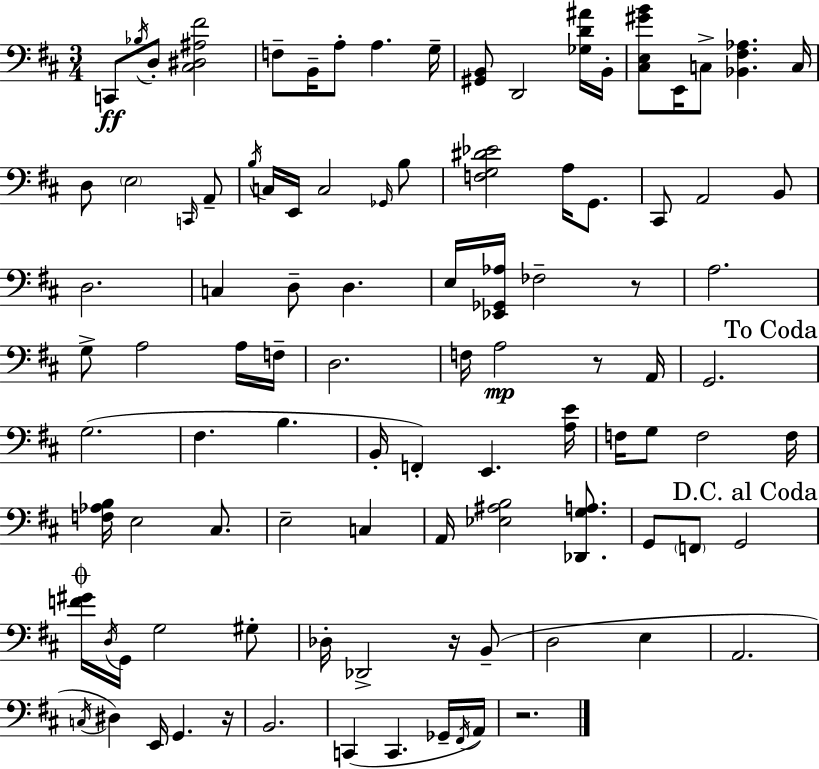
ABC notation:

X:1
T:
M:3/4
L:1/8
K:D clef=bass
!ff!=C,, {/_B,/2} .D, [^C,^D,^A,F]4 | !tenuto!=F, !tenuto!B,,/2 .A, A,3 !tenuto!G,/2 | [^G,,B,,] D,,4 [_G,D^A]/2 .B,,/2 | [C,E,^GB] E,,/2 !accent!=C, [_B,,F,_A,]3 =C,/2 |
D, E,4 {=C,,/2} !tenuto!A,, | {/B,/2} =C,/2 E,,/2 =C,4 {_G,,/2} B, | [=F,G,^D_E]4 A,/2 G,,3/2 | C,, A,,4 B,, |
D,6 | =C,2 !tenuto!D, D,3 | E,/2 [_E,,_G,,_A,]/2 !tenuto!_F,4 z | A,6 |
!accent!G, A,4 A,/2 !tenuto!=F,/2 | D,6 | =F,/2 !mp!A,4 z A,,/2 | G,,6 "^To Coda"|
(G,6 | F,3 B,3 | .B,,/2 .=F,,2) E,,3 [A,E]/2 | =F,/2 G, =F,4 =F,/2 |
[=F,_A,B,]/2 E,4 C,3/2 | !tenuto!E,4 =C,2 | A,,/2 [_E,^A,B,]4 [_D,,G,=A,]3/2 | G,, =F,, G,,4 "^D.C. al Coda"|
!coda![=F^G]/2 {/D,/2} =G,,/2 =G,4 .^G, | ._D,/2 !accent!_D,,4 z/2 (!tenuto!B,, | D,4 E,2 | A,,6 |
{/=C,/2} ^D,2) E,,/2 G,,3 z/2 | B,,6 | (=C,,2 =C,,3 !tenuto!_G,,/2 {/F,,/2} A,,/2) | z6 |]